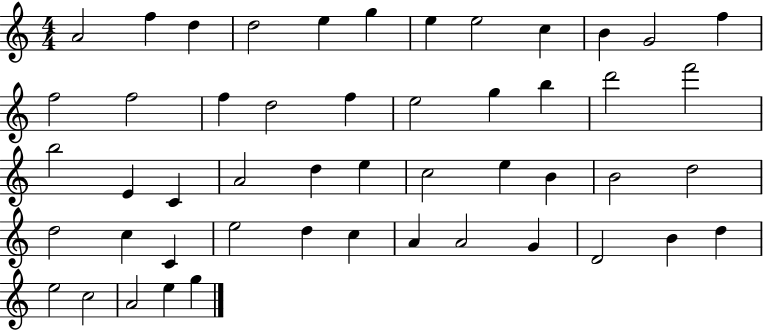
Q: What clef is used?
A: treble